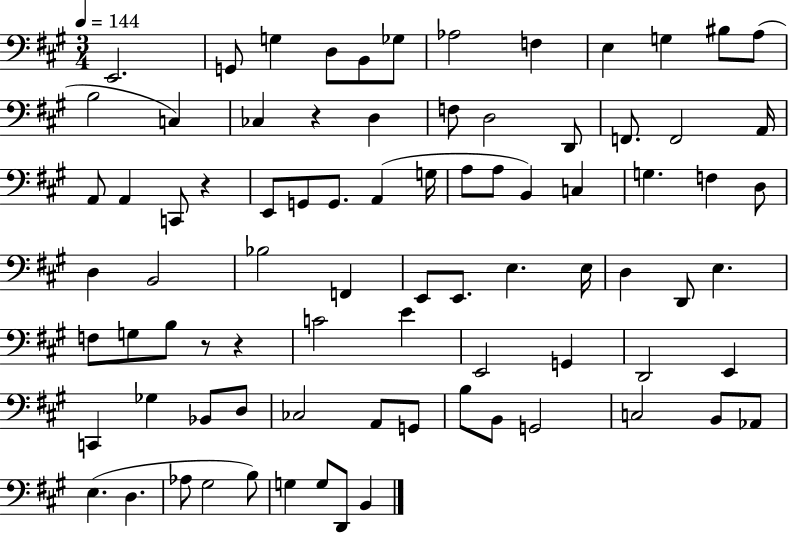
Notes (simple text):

E2/h. G2/e G3/q D3/e B2/e Gb3/e Ab3/h F3/q E3/q G3/q B#3/e A3/e B3/h C3/q Cb3/q R/q D3/q F3/e D3/h D2/e F2/e. F2/h A2/s A2/e A2/q C2/e R/q E2/e G2/e G2/e. A2/q G3/s A3/e A3/e B2/q C3/q G3/q. F3/q D3/e D3/q B2/h Bb3/h F2/q E2/e E2/e. E3/q. E3/s D3/q D2/e E3/q. F3/e G3/e B3/e R/e R/q C4/h E4/q E2/h G2/q D2/h E2/q C2/q Gb3/q Bb2/e D3/e Cb3/h A2/e G2/e B3/e B2/e G2/h C3/h B2/e Ab2/e E3/q. D3/q. Ab3/e G#3/h B3/e G3/q G3/e D2/e B2/q